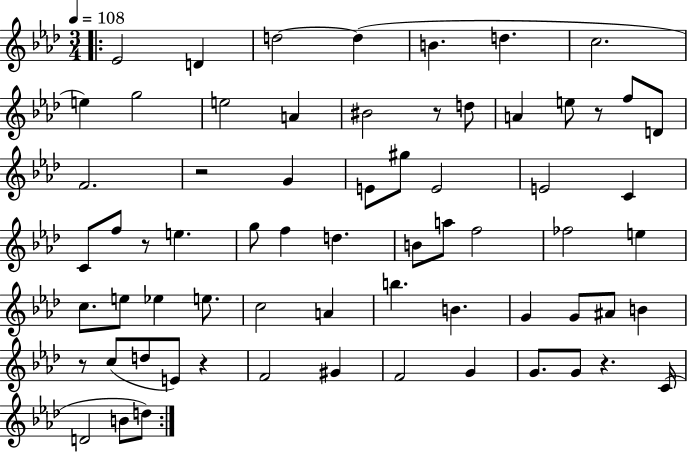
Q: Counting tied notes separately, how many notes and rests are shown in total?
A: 67